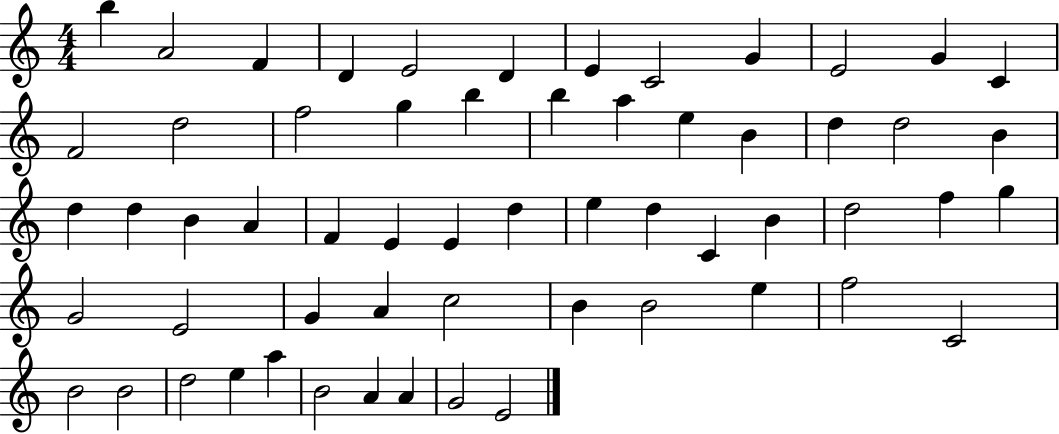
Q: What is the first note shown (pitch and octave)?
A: B5